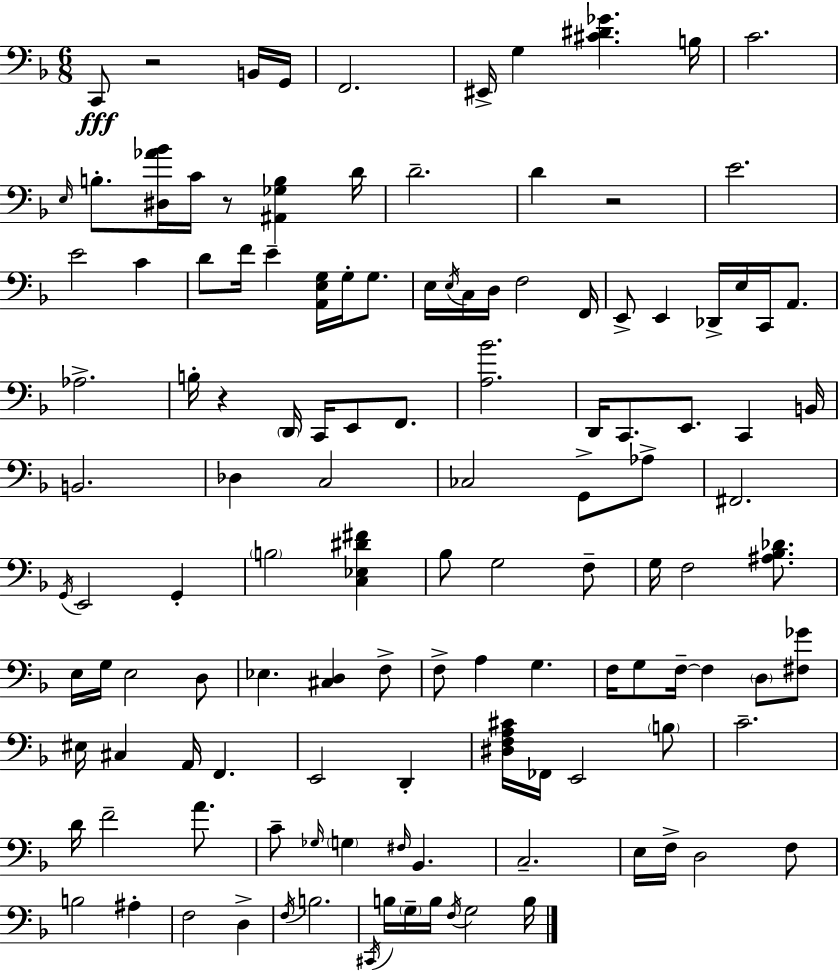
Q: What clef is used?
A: bass